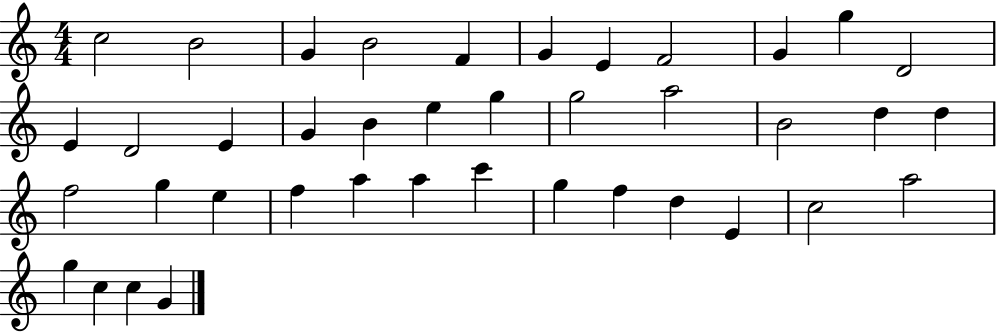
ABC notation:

X:1
T:
M:4/4
L:1/8
K:C
c4 B4 | G2 B4 F2 | G2 E2 F4 | G2 g2 D4 |
E2 D4 E2 | G2 B2 e2 g2 | g4 a4 | B4 d2 d2 |
f4 g2 e2 | f2 a2 a2 c'2 | g2 f2 d2 E2 | c4 a4 |
g2 c2 c2 G2 |]